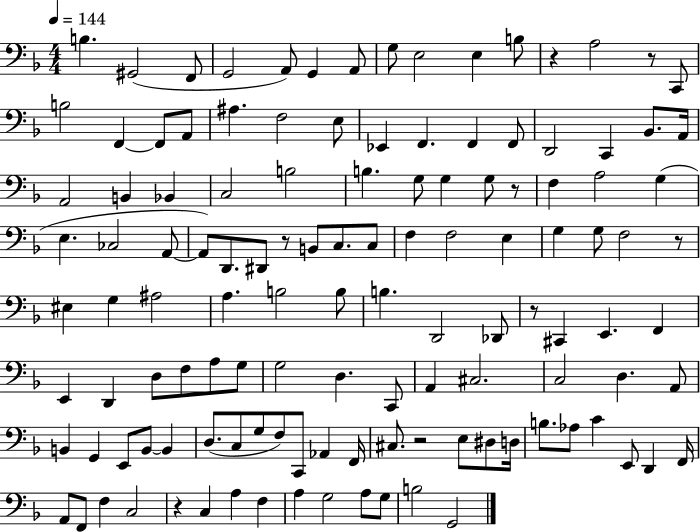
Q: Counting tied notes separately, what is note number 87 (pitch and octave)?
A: D3